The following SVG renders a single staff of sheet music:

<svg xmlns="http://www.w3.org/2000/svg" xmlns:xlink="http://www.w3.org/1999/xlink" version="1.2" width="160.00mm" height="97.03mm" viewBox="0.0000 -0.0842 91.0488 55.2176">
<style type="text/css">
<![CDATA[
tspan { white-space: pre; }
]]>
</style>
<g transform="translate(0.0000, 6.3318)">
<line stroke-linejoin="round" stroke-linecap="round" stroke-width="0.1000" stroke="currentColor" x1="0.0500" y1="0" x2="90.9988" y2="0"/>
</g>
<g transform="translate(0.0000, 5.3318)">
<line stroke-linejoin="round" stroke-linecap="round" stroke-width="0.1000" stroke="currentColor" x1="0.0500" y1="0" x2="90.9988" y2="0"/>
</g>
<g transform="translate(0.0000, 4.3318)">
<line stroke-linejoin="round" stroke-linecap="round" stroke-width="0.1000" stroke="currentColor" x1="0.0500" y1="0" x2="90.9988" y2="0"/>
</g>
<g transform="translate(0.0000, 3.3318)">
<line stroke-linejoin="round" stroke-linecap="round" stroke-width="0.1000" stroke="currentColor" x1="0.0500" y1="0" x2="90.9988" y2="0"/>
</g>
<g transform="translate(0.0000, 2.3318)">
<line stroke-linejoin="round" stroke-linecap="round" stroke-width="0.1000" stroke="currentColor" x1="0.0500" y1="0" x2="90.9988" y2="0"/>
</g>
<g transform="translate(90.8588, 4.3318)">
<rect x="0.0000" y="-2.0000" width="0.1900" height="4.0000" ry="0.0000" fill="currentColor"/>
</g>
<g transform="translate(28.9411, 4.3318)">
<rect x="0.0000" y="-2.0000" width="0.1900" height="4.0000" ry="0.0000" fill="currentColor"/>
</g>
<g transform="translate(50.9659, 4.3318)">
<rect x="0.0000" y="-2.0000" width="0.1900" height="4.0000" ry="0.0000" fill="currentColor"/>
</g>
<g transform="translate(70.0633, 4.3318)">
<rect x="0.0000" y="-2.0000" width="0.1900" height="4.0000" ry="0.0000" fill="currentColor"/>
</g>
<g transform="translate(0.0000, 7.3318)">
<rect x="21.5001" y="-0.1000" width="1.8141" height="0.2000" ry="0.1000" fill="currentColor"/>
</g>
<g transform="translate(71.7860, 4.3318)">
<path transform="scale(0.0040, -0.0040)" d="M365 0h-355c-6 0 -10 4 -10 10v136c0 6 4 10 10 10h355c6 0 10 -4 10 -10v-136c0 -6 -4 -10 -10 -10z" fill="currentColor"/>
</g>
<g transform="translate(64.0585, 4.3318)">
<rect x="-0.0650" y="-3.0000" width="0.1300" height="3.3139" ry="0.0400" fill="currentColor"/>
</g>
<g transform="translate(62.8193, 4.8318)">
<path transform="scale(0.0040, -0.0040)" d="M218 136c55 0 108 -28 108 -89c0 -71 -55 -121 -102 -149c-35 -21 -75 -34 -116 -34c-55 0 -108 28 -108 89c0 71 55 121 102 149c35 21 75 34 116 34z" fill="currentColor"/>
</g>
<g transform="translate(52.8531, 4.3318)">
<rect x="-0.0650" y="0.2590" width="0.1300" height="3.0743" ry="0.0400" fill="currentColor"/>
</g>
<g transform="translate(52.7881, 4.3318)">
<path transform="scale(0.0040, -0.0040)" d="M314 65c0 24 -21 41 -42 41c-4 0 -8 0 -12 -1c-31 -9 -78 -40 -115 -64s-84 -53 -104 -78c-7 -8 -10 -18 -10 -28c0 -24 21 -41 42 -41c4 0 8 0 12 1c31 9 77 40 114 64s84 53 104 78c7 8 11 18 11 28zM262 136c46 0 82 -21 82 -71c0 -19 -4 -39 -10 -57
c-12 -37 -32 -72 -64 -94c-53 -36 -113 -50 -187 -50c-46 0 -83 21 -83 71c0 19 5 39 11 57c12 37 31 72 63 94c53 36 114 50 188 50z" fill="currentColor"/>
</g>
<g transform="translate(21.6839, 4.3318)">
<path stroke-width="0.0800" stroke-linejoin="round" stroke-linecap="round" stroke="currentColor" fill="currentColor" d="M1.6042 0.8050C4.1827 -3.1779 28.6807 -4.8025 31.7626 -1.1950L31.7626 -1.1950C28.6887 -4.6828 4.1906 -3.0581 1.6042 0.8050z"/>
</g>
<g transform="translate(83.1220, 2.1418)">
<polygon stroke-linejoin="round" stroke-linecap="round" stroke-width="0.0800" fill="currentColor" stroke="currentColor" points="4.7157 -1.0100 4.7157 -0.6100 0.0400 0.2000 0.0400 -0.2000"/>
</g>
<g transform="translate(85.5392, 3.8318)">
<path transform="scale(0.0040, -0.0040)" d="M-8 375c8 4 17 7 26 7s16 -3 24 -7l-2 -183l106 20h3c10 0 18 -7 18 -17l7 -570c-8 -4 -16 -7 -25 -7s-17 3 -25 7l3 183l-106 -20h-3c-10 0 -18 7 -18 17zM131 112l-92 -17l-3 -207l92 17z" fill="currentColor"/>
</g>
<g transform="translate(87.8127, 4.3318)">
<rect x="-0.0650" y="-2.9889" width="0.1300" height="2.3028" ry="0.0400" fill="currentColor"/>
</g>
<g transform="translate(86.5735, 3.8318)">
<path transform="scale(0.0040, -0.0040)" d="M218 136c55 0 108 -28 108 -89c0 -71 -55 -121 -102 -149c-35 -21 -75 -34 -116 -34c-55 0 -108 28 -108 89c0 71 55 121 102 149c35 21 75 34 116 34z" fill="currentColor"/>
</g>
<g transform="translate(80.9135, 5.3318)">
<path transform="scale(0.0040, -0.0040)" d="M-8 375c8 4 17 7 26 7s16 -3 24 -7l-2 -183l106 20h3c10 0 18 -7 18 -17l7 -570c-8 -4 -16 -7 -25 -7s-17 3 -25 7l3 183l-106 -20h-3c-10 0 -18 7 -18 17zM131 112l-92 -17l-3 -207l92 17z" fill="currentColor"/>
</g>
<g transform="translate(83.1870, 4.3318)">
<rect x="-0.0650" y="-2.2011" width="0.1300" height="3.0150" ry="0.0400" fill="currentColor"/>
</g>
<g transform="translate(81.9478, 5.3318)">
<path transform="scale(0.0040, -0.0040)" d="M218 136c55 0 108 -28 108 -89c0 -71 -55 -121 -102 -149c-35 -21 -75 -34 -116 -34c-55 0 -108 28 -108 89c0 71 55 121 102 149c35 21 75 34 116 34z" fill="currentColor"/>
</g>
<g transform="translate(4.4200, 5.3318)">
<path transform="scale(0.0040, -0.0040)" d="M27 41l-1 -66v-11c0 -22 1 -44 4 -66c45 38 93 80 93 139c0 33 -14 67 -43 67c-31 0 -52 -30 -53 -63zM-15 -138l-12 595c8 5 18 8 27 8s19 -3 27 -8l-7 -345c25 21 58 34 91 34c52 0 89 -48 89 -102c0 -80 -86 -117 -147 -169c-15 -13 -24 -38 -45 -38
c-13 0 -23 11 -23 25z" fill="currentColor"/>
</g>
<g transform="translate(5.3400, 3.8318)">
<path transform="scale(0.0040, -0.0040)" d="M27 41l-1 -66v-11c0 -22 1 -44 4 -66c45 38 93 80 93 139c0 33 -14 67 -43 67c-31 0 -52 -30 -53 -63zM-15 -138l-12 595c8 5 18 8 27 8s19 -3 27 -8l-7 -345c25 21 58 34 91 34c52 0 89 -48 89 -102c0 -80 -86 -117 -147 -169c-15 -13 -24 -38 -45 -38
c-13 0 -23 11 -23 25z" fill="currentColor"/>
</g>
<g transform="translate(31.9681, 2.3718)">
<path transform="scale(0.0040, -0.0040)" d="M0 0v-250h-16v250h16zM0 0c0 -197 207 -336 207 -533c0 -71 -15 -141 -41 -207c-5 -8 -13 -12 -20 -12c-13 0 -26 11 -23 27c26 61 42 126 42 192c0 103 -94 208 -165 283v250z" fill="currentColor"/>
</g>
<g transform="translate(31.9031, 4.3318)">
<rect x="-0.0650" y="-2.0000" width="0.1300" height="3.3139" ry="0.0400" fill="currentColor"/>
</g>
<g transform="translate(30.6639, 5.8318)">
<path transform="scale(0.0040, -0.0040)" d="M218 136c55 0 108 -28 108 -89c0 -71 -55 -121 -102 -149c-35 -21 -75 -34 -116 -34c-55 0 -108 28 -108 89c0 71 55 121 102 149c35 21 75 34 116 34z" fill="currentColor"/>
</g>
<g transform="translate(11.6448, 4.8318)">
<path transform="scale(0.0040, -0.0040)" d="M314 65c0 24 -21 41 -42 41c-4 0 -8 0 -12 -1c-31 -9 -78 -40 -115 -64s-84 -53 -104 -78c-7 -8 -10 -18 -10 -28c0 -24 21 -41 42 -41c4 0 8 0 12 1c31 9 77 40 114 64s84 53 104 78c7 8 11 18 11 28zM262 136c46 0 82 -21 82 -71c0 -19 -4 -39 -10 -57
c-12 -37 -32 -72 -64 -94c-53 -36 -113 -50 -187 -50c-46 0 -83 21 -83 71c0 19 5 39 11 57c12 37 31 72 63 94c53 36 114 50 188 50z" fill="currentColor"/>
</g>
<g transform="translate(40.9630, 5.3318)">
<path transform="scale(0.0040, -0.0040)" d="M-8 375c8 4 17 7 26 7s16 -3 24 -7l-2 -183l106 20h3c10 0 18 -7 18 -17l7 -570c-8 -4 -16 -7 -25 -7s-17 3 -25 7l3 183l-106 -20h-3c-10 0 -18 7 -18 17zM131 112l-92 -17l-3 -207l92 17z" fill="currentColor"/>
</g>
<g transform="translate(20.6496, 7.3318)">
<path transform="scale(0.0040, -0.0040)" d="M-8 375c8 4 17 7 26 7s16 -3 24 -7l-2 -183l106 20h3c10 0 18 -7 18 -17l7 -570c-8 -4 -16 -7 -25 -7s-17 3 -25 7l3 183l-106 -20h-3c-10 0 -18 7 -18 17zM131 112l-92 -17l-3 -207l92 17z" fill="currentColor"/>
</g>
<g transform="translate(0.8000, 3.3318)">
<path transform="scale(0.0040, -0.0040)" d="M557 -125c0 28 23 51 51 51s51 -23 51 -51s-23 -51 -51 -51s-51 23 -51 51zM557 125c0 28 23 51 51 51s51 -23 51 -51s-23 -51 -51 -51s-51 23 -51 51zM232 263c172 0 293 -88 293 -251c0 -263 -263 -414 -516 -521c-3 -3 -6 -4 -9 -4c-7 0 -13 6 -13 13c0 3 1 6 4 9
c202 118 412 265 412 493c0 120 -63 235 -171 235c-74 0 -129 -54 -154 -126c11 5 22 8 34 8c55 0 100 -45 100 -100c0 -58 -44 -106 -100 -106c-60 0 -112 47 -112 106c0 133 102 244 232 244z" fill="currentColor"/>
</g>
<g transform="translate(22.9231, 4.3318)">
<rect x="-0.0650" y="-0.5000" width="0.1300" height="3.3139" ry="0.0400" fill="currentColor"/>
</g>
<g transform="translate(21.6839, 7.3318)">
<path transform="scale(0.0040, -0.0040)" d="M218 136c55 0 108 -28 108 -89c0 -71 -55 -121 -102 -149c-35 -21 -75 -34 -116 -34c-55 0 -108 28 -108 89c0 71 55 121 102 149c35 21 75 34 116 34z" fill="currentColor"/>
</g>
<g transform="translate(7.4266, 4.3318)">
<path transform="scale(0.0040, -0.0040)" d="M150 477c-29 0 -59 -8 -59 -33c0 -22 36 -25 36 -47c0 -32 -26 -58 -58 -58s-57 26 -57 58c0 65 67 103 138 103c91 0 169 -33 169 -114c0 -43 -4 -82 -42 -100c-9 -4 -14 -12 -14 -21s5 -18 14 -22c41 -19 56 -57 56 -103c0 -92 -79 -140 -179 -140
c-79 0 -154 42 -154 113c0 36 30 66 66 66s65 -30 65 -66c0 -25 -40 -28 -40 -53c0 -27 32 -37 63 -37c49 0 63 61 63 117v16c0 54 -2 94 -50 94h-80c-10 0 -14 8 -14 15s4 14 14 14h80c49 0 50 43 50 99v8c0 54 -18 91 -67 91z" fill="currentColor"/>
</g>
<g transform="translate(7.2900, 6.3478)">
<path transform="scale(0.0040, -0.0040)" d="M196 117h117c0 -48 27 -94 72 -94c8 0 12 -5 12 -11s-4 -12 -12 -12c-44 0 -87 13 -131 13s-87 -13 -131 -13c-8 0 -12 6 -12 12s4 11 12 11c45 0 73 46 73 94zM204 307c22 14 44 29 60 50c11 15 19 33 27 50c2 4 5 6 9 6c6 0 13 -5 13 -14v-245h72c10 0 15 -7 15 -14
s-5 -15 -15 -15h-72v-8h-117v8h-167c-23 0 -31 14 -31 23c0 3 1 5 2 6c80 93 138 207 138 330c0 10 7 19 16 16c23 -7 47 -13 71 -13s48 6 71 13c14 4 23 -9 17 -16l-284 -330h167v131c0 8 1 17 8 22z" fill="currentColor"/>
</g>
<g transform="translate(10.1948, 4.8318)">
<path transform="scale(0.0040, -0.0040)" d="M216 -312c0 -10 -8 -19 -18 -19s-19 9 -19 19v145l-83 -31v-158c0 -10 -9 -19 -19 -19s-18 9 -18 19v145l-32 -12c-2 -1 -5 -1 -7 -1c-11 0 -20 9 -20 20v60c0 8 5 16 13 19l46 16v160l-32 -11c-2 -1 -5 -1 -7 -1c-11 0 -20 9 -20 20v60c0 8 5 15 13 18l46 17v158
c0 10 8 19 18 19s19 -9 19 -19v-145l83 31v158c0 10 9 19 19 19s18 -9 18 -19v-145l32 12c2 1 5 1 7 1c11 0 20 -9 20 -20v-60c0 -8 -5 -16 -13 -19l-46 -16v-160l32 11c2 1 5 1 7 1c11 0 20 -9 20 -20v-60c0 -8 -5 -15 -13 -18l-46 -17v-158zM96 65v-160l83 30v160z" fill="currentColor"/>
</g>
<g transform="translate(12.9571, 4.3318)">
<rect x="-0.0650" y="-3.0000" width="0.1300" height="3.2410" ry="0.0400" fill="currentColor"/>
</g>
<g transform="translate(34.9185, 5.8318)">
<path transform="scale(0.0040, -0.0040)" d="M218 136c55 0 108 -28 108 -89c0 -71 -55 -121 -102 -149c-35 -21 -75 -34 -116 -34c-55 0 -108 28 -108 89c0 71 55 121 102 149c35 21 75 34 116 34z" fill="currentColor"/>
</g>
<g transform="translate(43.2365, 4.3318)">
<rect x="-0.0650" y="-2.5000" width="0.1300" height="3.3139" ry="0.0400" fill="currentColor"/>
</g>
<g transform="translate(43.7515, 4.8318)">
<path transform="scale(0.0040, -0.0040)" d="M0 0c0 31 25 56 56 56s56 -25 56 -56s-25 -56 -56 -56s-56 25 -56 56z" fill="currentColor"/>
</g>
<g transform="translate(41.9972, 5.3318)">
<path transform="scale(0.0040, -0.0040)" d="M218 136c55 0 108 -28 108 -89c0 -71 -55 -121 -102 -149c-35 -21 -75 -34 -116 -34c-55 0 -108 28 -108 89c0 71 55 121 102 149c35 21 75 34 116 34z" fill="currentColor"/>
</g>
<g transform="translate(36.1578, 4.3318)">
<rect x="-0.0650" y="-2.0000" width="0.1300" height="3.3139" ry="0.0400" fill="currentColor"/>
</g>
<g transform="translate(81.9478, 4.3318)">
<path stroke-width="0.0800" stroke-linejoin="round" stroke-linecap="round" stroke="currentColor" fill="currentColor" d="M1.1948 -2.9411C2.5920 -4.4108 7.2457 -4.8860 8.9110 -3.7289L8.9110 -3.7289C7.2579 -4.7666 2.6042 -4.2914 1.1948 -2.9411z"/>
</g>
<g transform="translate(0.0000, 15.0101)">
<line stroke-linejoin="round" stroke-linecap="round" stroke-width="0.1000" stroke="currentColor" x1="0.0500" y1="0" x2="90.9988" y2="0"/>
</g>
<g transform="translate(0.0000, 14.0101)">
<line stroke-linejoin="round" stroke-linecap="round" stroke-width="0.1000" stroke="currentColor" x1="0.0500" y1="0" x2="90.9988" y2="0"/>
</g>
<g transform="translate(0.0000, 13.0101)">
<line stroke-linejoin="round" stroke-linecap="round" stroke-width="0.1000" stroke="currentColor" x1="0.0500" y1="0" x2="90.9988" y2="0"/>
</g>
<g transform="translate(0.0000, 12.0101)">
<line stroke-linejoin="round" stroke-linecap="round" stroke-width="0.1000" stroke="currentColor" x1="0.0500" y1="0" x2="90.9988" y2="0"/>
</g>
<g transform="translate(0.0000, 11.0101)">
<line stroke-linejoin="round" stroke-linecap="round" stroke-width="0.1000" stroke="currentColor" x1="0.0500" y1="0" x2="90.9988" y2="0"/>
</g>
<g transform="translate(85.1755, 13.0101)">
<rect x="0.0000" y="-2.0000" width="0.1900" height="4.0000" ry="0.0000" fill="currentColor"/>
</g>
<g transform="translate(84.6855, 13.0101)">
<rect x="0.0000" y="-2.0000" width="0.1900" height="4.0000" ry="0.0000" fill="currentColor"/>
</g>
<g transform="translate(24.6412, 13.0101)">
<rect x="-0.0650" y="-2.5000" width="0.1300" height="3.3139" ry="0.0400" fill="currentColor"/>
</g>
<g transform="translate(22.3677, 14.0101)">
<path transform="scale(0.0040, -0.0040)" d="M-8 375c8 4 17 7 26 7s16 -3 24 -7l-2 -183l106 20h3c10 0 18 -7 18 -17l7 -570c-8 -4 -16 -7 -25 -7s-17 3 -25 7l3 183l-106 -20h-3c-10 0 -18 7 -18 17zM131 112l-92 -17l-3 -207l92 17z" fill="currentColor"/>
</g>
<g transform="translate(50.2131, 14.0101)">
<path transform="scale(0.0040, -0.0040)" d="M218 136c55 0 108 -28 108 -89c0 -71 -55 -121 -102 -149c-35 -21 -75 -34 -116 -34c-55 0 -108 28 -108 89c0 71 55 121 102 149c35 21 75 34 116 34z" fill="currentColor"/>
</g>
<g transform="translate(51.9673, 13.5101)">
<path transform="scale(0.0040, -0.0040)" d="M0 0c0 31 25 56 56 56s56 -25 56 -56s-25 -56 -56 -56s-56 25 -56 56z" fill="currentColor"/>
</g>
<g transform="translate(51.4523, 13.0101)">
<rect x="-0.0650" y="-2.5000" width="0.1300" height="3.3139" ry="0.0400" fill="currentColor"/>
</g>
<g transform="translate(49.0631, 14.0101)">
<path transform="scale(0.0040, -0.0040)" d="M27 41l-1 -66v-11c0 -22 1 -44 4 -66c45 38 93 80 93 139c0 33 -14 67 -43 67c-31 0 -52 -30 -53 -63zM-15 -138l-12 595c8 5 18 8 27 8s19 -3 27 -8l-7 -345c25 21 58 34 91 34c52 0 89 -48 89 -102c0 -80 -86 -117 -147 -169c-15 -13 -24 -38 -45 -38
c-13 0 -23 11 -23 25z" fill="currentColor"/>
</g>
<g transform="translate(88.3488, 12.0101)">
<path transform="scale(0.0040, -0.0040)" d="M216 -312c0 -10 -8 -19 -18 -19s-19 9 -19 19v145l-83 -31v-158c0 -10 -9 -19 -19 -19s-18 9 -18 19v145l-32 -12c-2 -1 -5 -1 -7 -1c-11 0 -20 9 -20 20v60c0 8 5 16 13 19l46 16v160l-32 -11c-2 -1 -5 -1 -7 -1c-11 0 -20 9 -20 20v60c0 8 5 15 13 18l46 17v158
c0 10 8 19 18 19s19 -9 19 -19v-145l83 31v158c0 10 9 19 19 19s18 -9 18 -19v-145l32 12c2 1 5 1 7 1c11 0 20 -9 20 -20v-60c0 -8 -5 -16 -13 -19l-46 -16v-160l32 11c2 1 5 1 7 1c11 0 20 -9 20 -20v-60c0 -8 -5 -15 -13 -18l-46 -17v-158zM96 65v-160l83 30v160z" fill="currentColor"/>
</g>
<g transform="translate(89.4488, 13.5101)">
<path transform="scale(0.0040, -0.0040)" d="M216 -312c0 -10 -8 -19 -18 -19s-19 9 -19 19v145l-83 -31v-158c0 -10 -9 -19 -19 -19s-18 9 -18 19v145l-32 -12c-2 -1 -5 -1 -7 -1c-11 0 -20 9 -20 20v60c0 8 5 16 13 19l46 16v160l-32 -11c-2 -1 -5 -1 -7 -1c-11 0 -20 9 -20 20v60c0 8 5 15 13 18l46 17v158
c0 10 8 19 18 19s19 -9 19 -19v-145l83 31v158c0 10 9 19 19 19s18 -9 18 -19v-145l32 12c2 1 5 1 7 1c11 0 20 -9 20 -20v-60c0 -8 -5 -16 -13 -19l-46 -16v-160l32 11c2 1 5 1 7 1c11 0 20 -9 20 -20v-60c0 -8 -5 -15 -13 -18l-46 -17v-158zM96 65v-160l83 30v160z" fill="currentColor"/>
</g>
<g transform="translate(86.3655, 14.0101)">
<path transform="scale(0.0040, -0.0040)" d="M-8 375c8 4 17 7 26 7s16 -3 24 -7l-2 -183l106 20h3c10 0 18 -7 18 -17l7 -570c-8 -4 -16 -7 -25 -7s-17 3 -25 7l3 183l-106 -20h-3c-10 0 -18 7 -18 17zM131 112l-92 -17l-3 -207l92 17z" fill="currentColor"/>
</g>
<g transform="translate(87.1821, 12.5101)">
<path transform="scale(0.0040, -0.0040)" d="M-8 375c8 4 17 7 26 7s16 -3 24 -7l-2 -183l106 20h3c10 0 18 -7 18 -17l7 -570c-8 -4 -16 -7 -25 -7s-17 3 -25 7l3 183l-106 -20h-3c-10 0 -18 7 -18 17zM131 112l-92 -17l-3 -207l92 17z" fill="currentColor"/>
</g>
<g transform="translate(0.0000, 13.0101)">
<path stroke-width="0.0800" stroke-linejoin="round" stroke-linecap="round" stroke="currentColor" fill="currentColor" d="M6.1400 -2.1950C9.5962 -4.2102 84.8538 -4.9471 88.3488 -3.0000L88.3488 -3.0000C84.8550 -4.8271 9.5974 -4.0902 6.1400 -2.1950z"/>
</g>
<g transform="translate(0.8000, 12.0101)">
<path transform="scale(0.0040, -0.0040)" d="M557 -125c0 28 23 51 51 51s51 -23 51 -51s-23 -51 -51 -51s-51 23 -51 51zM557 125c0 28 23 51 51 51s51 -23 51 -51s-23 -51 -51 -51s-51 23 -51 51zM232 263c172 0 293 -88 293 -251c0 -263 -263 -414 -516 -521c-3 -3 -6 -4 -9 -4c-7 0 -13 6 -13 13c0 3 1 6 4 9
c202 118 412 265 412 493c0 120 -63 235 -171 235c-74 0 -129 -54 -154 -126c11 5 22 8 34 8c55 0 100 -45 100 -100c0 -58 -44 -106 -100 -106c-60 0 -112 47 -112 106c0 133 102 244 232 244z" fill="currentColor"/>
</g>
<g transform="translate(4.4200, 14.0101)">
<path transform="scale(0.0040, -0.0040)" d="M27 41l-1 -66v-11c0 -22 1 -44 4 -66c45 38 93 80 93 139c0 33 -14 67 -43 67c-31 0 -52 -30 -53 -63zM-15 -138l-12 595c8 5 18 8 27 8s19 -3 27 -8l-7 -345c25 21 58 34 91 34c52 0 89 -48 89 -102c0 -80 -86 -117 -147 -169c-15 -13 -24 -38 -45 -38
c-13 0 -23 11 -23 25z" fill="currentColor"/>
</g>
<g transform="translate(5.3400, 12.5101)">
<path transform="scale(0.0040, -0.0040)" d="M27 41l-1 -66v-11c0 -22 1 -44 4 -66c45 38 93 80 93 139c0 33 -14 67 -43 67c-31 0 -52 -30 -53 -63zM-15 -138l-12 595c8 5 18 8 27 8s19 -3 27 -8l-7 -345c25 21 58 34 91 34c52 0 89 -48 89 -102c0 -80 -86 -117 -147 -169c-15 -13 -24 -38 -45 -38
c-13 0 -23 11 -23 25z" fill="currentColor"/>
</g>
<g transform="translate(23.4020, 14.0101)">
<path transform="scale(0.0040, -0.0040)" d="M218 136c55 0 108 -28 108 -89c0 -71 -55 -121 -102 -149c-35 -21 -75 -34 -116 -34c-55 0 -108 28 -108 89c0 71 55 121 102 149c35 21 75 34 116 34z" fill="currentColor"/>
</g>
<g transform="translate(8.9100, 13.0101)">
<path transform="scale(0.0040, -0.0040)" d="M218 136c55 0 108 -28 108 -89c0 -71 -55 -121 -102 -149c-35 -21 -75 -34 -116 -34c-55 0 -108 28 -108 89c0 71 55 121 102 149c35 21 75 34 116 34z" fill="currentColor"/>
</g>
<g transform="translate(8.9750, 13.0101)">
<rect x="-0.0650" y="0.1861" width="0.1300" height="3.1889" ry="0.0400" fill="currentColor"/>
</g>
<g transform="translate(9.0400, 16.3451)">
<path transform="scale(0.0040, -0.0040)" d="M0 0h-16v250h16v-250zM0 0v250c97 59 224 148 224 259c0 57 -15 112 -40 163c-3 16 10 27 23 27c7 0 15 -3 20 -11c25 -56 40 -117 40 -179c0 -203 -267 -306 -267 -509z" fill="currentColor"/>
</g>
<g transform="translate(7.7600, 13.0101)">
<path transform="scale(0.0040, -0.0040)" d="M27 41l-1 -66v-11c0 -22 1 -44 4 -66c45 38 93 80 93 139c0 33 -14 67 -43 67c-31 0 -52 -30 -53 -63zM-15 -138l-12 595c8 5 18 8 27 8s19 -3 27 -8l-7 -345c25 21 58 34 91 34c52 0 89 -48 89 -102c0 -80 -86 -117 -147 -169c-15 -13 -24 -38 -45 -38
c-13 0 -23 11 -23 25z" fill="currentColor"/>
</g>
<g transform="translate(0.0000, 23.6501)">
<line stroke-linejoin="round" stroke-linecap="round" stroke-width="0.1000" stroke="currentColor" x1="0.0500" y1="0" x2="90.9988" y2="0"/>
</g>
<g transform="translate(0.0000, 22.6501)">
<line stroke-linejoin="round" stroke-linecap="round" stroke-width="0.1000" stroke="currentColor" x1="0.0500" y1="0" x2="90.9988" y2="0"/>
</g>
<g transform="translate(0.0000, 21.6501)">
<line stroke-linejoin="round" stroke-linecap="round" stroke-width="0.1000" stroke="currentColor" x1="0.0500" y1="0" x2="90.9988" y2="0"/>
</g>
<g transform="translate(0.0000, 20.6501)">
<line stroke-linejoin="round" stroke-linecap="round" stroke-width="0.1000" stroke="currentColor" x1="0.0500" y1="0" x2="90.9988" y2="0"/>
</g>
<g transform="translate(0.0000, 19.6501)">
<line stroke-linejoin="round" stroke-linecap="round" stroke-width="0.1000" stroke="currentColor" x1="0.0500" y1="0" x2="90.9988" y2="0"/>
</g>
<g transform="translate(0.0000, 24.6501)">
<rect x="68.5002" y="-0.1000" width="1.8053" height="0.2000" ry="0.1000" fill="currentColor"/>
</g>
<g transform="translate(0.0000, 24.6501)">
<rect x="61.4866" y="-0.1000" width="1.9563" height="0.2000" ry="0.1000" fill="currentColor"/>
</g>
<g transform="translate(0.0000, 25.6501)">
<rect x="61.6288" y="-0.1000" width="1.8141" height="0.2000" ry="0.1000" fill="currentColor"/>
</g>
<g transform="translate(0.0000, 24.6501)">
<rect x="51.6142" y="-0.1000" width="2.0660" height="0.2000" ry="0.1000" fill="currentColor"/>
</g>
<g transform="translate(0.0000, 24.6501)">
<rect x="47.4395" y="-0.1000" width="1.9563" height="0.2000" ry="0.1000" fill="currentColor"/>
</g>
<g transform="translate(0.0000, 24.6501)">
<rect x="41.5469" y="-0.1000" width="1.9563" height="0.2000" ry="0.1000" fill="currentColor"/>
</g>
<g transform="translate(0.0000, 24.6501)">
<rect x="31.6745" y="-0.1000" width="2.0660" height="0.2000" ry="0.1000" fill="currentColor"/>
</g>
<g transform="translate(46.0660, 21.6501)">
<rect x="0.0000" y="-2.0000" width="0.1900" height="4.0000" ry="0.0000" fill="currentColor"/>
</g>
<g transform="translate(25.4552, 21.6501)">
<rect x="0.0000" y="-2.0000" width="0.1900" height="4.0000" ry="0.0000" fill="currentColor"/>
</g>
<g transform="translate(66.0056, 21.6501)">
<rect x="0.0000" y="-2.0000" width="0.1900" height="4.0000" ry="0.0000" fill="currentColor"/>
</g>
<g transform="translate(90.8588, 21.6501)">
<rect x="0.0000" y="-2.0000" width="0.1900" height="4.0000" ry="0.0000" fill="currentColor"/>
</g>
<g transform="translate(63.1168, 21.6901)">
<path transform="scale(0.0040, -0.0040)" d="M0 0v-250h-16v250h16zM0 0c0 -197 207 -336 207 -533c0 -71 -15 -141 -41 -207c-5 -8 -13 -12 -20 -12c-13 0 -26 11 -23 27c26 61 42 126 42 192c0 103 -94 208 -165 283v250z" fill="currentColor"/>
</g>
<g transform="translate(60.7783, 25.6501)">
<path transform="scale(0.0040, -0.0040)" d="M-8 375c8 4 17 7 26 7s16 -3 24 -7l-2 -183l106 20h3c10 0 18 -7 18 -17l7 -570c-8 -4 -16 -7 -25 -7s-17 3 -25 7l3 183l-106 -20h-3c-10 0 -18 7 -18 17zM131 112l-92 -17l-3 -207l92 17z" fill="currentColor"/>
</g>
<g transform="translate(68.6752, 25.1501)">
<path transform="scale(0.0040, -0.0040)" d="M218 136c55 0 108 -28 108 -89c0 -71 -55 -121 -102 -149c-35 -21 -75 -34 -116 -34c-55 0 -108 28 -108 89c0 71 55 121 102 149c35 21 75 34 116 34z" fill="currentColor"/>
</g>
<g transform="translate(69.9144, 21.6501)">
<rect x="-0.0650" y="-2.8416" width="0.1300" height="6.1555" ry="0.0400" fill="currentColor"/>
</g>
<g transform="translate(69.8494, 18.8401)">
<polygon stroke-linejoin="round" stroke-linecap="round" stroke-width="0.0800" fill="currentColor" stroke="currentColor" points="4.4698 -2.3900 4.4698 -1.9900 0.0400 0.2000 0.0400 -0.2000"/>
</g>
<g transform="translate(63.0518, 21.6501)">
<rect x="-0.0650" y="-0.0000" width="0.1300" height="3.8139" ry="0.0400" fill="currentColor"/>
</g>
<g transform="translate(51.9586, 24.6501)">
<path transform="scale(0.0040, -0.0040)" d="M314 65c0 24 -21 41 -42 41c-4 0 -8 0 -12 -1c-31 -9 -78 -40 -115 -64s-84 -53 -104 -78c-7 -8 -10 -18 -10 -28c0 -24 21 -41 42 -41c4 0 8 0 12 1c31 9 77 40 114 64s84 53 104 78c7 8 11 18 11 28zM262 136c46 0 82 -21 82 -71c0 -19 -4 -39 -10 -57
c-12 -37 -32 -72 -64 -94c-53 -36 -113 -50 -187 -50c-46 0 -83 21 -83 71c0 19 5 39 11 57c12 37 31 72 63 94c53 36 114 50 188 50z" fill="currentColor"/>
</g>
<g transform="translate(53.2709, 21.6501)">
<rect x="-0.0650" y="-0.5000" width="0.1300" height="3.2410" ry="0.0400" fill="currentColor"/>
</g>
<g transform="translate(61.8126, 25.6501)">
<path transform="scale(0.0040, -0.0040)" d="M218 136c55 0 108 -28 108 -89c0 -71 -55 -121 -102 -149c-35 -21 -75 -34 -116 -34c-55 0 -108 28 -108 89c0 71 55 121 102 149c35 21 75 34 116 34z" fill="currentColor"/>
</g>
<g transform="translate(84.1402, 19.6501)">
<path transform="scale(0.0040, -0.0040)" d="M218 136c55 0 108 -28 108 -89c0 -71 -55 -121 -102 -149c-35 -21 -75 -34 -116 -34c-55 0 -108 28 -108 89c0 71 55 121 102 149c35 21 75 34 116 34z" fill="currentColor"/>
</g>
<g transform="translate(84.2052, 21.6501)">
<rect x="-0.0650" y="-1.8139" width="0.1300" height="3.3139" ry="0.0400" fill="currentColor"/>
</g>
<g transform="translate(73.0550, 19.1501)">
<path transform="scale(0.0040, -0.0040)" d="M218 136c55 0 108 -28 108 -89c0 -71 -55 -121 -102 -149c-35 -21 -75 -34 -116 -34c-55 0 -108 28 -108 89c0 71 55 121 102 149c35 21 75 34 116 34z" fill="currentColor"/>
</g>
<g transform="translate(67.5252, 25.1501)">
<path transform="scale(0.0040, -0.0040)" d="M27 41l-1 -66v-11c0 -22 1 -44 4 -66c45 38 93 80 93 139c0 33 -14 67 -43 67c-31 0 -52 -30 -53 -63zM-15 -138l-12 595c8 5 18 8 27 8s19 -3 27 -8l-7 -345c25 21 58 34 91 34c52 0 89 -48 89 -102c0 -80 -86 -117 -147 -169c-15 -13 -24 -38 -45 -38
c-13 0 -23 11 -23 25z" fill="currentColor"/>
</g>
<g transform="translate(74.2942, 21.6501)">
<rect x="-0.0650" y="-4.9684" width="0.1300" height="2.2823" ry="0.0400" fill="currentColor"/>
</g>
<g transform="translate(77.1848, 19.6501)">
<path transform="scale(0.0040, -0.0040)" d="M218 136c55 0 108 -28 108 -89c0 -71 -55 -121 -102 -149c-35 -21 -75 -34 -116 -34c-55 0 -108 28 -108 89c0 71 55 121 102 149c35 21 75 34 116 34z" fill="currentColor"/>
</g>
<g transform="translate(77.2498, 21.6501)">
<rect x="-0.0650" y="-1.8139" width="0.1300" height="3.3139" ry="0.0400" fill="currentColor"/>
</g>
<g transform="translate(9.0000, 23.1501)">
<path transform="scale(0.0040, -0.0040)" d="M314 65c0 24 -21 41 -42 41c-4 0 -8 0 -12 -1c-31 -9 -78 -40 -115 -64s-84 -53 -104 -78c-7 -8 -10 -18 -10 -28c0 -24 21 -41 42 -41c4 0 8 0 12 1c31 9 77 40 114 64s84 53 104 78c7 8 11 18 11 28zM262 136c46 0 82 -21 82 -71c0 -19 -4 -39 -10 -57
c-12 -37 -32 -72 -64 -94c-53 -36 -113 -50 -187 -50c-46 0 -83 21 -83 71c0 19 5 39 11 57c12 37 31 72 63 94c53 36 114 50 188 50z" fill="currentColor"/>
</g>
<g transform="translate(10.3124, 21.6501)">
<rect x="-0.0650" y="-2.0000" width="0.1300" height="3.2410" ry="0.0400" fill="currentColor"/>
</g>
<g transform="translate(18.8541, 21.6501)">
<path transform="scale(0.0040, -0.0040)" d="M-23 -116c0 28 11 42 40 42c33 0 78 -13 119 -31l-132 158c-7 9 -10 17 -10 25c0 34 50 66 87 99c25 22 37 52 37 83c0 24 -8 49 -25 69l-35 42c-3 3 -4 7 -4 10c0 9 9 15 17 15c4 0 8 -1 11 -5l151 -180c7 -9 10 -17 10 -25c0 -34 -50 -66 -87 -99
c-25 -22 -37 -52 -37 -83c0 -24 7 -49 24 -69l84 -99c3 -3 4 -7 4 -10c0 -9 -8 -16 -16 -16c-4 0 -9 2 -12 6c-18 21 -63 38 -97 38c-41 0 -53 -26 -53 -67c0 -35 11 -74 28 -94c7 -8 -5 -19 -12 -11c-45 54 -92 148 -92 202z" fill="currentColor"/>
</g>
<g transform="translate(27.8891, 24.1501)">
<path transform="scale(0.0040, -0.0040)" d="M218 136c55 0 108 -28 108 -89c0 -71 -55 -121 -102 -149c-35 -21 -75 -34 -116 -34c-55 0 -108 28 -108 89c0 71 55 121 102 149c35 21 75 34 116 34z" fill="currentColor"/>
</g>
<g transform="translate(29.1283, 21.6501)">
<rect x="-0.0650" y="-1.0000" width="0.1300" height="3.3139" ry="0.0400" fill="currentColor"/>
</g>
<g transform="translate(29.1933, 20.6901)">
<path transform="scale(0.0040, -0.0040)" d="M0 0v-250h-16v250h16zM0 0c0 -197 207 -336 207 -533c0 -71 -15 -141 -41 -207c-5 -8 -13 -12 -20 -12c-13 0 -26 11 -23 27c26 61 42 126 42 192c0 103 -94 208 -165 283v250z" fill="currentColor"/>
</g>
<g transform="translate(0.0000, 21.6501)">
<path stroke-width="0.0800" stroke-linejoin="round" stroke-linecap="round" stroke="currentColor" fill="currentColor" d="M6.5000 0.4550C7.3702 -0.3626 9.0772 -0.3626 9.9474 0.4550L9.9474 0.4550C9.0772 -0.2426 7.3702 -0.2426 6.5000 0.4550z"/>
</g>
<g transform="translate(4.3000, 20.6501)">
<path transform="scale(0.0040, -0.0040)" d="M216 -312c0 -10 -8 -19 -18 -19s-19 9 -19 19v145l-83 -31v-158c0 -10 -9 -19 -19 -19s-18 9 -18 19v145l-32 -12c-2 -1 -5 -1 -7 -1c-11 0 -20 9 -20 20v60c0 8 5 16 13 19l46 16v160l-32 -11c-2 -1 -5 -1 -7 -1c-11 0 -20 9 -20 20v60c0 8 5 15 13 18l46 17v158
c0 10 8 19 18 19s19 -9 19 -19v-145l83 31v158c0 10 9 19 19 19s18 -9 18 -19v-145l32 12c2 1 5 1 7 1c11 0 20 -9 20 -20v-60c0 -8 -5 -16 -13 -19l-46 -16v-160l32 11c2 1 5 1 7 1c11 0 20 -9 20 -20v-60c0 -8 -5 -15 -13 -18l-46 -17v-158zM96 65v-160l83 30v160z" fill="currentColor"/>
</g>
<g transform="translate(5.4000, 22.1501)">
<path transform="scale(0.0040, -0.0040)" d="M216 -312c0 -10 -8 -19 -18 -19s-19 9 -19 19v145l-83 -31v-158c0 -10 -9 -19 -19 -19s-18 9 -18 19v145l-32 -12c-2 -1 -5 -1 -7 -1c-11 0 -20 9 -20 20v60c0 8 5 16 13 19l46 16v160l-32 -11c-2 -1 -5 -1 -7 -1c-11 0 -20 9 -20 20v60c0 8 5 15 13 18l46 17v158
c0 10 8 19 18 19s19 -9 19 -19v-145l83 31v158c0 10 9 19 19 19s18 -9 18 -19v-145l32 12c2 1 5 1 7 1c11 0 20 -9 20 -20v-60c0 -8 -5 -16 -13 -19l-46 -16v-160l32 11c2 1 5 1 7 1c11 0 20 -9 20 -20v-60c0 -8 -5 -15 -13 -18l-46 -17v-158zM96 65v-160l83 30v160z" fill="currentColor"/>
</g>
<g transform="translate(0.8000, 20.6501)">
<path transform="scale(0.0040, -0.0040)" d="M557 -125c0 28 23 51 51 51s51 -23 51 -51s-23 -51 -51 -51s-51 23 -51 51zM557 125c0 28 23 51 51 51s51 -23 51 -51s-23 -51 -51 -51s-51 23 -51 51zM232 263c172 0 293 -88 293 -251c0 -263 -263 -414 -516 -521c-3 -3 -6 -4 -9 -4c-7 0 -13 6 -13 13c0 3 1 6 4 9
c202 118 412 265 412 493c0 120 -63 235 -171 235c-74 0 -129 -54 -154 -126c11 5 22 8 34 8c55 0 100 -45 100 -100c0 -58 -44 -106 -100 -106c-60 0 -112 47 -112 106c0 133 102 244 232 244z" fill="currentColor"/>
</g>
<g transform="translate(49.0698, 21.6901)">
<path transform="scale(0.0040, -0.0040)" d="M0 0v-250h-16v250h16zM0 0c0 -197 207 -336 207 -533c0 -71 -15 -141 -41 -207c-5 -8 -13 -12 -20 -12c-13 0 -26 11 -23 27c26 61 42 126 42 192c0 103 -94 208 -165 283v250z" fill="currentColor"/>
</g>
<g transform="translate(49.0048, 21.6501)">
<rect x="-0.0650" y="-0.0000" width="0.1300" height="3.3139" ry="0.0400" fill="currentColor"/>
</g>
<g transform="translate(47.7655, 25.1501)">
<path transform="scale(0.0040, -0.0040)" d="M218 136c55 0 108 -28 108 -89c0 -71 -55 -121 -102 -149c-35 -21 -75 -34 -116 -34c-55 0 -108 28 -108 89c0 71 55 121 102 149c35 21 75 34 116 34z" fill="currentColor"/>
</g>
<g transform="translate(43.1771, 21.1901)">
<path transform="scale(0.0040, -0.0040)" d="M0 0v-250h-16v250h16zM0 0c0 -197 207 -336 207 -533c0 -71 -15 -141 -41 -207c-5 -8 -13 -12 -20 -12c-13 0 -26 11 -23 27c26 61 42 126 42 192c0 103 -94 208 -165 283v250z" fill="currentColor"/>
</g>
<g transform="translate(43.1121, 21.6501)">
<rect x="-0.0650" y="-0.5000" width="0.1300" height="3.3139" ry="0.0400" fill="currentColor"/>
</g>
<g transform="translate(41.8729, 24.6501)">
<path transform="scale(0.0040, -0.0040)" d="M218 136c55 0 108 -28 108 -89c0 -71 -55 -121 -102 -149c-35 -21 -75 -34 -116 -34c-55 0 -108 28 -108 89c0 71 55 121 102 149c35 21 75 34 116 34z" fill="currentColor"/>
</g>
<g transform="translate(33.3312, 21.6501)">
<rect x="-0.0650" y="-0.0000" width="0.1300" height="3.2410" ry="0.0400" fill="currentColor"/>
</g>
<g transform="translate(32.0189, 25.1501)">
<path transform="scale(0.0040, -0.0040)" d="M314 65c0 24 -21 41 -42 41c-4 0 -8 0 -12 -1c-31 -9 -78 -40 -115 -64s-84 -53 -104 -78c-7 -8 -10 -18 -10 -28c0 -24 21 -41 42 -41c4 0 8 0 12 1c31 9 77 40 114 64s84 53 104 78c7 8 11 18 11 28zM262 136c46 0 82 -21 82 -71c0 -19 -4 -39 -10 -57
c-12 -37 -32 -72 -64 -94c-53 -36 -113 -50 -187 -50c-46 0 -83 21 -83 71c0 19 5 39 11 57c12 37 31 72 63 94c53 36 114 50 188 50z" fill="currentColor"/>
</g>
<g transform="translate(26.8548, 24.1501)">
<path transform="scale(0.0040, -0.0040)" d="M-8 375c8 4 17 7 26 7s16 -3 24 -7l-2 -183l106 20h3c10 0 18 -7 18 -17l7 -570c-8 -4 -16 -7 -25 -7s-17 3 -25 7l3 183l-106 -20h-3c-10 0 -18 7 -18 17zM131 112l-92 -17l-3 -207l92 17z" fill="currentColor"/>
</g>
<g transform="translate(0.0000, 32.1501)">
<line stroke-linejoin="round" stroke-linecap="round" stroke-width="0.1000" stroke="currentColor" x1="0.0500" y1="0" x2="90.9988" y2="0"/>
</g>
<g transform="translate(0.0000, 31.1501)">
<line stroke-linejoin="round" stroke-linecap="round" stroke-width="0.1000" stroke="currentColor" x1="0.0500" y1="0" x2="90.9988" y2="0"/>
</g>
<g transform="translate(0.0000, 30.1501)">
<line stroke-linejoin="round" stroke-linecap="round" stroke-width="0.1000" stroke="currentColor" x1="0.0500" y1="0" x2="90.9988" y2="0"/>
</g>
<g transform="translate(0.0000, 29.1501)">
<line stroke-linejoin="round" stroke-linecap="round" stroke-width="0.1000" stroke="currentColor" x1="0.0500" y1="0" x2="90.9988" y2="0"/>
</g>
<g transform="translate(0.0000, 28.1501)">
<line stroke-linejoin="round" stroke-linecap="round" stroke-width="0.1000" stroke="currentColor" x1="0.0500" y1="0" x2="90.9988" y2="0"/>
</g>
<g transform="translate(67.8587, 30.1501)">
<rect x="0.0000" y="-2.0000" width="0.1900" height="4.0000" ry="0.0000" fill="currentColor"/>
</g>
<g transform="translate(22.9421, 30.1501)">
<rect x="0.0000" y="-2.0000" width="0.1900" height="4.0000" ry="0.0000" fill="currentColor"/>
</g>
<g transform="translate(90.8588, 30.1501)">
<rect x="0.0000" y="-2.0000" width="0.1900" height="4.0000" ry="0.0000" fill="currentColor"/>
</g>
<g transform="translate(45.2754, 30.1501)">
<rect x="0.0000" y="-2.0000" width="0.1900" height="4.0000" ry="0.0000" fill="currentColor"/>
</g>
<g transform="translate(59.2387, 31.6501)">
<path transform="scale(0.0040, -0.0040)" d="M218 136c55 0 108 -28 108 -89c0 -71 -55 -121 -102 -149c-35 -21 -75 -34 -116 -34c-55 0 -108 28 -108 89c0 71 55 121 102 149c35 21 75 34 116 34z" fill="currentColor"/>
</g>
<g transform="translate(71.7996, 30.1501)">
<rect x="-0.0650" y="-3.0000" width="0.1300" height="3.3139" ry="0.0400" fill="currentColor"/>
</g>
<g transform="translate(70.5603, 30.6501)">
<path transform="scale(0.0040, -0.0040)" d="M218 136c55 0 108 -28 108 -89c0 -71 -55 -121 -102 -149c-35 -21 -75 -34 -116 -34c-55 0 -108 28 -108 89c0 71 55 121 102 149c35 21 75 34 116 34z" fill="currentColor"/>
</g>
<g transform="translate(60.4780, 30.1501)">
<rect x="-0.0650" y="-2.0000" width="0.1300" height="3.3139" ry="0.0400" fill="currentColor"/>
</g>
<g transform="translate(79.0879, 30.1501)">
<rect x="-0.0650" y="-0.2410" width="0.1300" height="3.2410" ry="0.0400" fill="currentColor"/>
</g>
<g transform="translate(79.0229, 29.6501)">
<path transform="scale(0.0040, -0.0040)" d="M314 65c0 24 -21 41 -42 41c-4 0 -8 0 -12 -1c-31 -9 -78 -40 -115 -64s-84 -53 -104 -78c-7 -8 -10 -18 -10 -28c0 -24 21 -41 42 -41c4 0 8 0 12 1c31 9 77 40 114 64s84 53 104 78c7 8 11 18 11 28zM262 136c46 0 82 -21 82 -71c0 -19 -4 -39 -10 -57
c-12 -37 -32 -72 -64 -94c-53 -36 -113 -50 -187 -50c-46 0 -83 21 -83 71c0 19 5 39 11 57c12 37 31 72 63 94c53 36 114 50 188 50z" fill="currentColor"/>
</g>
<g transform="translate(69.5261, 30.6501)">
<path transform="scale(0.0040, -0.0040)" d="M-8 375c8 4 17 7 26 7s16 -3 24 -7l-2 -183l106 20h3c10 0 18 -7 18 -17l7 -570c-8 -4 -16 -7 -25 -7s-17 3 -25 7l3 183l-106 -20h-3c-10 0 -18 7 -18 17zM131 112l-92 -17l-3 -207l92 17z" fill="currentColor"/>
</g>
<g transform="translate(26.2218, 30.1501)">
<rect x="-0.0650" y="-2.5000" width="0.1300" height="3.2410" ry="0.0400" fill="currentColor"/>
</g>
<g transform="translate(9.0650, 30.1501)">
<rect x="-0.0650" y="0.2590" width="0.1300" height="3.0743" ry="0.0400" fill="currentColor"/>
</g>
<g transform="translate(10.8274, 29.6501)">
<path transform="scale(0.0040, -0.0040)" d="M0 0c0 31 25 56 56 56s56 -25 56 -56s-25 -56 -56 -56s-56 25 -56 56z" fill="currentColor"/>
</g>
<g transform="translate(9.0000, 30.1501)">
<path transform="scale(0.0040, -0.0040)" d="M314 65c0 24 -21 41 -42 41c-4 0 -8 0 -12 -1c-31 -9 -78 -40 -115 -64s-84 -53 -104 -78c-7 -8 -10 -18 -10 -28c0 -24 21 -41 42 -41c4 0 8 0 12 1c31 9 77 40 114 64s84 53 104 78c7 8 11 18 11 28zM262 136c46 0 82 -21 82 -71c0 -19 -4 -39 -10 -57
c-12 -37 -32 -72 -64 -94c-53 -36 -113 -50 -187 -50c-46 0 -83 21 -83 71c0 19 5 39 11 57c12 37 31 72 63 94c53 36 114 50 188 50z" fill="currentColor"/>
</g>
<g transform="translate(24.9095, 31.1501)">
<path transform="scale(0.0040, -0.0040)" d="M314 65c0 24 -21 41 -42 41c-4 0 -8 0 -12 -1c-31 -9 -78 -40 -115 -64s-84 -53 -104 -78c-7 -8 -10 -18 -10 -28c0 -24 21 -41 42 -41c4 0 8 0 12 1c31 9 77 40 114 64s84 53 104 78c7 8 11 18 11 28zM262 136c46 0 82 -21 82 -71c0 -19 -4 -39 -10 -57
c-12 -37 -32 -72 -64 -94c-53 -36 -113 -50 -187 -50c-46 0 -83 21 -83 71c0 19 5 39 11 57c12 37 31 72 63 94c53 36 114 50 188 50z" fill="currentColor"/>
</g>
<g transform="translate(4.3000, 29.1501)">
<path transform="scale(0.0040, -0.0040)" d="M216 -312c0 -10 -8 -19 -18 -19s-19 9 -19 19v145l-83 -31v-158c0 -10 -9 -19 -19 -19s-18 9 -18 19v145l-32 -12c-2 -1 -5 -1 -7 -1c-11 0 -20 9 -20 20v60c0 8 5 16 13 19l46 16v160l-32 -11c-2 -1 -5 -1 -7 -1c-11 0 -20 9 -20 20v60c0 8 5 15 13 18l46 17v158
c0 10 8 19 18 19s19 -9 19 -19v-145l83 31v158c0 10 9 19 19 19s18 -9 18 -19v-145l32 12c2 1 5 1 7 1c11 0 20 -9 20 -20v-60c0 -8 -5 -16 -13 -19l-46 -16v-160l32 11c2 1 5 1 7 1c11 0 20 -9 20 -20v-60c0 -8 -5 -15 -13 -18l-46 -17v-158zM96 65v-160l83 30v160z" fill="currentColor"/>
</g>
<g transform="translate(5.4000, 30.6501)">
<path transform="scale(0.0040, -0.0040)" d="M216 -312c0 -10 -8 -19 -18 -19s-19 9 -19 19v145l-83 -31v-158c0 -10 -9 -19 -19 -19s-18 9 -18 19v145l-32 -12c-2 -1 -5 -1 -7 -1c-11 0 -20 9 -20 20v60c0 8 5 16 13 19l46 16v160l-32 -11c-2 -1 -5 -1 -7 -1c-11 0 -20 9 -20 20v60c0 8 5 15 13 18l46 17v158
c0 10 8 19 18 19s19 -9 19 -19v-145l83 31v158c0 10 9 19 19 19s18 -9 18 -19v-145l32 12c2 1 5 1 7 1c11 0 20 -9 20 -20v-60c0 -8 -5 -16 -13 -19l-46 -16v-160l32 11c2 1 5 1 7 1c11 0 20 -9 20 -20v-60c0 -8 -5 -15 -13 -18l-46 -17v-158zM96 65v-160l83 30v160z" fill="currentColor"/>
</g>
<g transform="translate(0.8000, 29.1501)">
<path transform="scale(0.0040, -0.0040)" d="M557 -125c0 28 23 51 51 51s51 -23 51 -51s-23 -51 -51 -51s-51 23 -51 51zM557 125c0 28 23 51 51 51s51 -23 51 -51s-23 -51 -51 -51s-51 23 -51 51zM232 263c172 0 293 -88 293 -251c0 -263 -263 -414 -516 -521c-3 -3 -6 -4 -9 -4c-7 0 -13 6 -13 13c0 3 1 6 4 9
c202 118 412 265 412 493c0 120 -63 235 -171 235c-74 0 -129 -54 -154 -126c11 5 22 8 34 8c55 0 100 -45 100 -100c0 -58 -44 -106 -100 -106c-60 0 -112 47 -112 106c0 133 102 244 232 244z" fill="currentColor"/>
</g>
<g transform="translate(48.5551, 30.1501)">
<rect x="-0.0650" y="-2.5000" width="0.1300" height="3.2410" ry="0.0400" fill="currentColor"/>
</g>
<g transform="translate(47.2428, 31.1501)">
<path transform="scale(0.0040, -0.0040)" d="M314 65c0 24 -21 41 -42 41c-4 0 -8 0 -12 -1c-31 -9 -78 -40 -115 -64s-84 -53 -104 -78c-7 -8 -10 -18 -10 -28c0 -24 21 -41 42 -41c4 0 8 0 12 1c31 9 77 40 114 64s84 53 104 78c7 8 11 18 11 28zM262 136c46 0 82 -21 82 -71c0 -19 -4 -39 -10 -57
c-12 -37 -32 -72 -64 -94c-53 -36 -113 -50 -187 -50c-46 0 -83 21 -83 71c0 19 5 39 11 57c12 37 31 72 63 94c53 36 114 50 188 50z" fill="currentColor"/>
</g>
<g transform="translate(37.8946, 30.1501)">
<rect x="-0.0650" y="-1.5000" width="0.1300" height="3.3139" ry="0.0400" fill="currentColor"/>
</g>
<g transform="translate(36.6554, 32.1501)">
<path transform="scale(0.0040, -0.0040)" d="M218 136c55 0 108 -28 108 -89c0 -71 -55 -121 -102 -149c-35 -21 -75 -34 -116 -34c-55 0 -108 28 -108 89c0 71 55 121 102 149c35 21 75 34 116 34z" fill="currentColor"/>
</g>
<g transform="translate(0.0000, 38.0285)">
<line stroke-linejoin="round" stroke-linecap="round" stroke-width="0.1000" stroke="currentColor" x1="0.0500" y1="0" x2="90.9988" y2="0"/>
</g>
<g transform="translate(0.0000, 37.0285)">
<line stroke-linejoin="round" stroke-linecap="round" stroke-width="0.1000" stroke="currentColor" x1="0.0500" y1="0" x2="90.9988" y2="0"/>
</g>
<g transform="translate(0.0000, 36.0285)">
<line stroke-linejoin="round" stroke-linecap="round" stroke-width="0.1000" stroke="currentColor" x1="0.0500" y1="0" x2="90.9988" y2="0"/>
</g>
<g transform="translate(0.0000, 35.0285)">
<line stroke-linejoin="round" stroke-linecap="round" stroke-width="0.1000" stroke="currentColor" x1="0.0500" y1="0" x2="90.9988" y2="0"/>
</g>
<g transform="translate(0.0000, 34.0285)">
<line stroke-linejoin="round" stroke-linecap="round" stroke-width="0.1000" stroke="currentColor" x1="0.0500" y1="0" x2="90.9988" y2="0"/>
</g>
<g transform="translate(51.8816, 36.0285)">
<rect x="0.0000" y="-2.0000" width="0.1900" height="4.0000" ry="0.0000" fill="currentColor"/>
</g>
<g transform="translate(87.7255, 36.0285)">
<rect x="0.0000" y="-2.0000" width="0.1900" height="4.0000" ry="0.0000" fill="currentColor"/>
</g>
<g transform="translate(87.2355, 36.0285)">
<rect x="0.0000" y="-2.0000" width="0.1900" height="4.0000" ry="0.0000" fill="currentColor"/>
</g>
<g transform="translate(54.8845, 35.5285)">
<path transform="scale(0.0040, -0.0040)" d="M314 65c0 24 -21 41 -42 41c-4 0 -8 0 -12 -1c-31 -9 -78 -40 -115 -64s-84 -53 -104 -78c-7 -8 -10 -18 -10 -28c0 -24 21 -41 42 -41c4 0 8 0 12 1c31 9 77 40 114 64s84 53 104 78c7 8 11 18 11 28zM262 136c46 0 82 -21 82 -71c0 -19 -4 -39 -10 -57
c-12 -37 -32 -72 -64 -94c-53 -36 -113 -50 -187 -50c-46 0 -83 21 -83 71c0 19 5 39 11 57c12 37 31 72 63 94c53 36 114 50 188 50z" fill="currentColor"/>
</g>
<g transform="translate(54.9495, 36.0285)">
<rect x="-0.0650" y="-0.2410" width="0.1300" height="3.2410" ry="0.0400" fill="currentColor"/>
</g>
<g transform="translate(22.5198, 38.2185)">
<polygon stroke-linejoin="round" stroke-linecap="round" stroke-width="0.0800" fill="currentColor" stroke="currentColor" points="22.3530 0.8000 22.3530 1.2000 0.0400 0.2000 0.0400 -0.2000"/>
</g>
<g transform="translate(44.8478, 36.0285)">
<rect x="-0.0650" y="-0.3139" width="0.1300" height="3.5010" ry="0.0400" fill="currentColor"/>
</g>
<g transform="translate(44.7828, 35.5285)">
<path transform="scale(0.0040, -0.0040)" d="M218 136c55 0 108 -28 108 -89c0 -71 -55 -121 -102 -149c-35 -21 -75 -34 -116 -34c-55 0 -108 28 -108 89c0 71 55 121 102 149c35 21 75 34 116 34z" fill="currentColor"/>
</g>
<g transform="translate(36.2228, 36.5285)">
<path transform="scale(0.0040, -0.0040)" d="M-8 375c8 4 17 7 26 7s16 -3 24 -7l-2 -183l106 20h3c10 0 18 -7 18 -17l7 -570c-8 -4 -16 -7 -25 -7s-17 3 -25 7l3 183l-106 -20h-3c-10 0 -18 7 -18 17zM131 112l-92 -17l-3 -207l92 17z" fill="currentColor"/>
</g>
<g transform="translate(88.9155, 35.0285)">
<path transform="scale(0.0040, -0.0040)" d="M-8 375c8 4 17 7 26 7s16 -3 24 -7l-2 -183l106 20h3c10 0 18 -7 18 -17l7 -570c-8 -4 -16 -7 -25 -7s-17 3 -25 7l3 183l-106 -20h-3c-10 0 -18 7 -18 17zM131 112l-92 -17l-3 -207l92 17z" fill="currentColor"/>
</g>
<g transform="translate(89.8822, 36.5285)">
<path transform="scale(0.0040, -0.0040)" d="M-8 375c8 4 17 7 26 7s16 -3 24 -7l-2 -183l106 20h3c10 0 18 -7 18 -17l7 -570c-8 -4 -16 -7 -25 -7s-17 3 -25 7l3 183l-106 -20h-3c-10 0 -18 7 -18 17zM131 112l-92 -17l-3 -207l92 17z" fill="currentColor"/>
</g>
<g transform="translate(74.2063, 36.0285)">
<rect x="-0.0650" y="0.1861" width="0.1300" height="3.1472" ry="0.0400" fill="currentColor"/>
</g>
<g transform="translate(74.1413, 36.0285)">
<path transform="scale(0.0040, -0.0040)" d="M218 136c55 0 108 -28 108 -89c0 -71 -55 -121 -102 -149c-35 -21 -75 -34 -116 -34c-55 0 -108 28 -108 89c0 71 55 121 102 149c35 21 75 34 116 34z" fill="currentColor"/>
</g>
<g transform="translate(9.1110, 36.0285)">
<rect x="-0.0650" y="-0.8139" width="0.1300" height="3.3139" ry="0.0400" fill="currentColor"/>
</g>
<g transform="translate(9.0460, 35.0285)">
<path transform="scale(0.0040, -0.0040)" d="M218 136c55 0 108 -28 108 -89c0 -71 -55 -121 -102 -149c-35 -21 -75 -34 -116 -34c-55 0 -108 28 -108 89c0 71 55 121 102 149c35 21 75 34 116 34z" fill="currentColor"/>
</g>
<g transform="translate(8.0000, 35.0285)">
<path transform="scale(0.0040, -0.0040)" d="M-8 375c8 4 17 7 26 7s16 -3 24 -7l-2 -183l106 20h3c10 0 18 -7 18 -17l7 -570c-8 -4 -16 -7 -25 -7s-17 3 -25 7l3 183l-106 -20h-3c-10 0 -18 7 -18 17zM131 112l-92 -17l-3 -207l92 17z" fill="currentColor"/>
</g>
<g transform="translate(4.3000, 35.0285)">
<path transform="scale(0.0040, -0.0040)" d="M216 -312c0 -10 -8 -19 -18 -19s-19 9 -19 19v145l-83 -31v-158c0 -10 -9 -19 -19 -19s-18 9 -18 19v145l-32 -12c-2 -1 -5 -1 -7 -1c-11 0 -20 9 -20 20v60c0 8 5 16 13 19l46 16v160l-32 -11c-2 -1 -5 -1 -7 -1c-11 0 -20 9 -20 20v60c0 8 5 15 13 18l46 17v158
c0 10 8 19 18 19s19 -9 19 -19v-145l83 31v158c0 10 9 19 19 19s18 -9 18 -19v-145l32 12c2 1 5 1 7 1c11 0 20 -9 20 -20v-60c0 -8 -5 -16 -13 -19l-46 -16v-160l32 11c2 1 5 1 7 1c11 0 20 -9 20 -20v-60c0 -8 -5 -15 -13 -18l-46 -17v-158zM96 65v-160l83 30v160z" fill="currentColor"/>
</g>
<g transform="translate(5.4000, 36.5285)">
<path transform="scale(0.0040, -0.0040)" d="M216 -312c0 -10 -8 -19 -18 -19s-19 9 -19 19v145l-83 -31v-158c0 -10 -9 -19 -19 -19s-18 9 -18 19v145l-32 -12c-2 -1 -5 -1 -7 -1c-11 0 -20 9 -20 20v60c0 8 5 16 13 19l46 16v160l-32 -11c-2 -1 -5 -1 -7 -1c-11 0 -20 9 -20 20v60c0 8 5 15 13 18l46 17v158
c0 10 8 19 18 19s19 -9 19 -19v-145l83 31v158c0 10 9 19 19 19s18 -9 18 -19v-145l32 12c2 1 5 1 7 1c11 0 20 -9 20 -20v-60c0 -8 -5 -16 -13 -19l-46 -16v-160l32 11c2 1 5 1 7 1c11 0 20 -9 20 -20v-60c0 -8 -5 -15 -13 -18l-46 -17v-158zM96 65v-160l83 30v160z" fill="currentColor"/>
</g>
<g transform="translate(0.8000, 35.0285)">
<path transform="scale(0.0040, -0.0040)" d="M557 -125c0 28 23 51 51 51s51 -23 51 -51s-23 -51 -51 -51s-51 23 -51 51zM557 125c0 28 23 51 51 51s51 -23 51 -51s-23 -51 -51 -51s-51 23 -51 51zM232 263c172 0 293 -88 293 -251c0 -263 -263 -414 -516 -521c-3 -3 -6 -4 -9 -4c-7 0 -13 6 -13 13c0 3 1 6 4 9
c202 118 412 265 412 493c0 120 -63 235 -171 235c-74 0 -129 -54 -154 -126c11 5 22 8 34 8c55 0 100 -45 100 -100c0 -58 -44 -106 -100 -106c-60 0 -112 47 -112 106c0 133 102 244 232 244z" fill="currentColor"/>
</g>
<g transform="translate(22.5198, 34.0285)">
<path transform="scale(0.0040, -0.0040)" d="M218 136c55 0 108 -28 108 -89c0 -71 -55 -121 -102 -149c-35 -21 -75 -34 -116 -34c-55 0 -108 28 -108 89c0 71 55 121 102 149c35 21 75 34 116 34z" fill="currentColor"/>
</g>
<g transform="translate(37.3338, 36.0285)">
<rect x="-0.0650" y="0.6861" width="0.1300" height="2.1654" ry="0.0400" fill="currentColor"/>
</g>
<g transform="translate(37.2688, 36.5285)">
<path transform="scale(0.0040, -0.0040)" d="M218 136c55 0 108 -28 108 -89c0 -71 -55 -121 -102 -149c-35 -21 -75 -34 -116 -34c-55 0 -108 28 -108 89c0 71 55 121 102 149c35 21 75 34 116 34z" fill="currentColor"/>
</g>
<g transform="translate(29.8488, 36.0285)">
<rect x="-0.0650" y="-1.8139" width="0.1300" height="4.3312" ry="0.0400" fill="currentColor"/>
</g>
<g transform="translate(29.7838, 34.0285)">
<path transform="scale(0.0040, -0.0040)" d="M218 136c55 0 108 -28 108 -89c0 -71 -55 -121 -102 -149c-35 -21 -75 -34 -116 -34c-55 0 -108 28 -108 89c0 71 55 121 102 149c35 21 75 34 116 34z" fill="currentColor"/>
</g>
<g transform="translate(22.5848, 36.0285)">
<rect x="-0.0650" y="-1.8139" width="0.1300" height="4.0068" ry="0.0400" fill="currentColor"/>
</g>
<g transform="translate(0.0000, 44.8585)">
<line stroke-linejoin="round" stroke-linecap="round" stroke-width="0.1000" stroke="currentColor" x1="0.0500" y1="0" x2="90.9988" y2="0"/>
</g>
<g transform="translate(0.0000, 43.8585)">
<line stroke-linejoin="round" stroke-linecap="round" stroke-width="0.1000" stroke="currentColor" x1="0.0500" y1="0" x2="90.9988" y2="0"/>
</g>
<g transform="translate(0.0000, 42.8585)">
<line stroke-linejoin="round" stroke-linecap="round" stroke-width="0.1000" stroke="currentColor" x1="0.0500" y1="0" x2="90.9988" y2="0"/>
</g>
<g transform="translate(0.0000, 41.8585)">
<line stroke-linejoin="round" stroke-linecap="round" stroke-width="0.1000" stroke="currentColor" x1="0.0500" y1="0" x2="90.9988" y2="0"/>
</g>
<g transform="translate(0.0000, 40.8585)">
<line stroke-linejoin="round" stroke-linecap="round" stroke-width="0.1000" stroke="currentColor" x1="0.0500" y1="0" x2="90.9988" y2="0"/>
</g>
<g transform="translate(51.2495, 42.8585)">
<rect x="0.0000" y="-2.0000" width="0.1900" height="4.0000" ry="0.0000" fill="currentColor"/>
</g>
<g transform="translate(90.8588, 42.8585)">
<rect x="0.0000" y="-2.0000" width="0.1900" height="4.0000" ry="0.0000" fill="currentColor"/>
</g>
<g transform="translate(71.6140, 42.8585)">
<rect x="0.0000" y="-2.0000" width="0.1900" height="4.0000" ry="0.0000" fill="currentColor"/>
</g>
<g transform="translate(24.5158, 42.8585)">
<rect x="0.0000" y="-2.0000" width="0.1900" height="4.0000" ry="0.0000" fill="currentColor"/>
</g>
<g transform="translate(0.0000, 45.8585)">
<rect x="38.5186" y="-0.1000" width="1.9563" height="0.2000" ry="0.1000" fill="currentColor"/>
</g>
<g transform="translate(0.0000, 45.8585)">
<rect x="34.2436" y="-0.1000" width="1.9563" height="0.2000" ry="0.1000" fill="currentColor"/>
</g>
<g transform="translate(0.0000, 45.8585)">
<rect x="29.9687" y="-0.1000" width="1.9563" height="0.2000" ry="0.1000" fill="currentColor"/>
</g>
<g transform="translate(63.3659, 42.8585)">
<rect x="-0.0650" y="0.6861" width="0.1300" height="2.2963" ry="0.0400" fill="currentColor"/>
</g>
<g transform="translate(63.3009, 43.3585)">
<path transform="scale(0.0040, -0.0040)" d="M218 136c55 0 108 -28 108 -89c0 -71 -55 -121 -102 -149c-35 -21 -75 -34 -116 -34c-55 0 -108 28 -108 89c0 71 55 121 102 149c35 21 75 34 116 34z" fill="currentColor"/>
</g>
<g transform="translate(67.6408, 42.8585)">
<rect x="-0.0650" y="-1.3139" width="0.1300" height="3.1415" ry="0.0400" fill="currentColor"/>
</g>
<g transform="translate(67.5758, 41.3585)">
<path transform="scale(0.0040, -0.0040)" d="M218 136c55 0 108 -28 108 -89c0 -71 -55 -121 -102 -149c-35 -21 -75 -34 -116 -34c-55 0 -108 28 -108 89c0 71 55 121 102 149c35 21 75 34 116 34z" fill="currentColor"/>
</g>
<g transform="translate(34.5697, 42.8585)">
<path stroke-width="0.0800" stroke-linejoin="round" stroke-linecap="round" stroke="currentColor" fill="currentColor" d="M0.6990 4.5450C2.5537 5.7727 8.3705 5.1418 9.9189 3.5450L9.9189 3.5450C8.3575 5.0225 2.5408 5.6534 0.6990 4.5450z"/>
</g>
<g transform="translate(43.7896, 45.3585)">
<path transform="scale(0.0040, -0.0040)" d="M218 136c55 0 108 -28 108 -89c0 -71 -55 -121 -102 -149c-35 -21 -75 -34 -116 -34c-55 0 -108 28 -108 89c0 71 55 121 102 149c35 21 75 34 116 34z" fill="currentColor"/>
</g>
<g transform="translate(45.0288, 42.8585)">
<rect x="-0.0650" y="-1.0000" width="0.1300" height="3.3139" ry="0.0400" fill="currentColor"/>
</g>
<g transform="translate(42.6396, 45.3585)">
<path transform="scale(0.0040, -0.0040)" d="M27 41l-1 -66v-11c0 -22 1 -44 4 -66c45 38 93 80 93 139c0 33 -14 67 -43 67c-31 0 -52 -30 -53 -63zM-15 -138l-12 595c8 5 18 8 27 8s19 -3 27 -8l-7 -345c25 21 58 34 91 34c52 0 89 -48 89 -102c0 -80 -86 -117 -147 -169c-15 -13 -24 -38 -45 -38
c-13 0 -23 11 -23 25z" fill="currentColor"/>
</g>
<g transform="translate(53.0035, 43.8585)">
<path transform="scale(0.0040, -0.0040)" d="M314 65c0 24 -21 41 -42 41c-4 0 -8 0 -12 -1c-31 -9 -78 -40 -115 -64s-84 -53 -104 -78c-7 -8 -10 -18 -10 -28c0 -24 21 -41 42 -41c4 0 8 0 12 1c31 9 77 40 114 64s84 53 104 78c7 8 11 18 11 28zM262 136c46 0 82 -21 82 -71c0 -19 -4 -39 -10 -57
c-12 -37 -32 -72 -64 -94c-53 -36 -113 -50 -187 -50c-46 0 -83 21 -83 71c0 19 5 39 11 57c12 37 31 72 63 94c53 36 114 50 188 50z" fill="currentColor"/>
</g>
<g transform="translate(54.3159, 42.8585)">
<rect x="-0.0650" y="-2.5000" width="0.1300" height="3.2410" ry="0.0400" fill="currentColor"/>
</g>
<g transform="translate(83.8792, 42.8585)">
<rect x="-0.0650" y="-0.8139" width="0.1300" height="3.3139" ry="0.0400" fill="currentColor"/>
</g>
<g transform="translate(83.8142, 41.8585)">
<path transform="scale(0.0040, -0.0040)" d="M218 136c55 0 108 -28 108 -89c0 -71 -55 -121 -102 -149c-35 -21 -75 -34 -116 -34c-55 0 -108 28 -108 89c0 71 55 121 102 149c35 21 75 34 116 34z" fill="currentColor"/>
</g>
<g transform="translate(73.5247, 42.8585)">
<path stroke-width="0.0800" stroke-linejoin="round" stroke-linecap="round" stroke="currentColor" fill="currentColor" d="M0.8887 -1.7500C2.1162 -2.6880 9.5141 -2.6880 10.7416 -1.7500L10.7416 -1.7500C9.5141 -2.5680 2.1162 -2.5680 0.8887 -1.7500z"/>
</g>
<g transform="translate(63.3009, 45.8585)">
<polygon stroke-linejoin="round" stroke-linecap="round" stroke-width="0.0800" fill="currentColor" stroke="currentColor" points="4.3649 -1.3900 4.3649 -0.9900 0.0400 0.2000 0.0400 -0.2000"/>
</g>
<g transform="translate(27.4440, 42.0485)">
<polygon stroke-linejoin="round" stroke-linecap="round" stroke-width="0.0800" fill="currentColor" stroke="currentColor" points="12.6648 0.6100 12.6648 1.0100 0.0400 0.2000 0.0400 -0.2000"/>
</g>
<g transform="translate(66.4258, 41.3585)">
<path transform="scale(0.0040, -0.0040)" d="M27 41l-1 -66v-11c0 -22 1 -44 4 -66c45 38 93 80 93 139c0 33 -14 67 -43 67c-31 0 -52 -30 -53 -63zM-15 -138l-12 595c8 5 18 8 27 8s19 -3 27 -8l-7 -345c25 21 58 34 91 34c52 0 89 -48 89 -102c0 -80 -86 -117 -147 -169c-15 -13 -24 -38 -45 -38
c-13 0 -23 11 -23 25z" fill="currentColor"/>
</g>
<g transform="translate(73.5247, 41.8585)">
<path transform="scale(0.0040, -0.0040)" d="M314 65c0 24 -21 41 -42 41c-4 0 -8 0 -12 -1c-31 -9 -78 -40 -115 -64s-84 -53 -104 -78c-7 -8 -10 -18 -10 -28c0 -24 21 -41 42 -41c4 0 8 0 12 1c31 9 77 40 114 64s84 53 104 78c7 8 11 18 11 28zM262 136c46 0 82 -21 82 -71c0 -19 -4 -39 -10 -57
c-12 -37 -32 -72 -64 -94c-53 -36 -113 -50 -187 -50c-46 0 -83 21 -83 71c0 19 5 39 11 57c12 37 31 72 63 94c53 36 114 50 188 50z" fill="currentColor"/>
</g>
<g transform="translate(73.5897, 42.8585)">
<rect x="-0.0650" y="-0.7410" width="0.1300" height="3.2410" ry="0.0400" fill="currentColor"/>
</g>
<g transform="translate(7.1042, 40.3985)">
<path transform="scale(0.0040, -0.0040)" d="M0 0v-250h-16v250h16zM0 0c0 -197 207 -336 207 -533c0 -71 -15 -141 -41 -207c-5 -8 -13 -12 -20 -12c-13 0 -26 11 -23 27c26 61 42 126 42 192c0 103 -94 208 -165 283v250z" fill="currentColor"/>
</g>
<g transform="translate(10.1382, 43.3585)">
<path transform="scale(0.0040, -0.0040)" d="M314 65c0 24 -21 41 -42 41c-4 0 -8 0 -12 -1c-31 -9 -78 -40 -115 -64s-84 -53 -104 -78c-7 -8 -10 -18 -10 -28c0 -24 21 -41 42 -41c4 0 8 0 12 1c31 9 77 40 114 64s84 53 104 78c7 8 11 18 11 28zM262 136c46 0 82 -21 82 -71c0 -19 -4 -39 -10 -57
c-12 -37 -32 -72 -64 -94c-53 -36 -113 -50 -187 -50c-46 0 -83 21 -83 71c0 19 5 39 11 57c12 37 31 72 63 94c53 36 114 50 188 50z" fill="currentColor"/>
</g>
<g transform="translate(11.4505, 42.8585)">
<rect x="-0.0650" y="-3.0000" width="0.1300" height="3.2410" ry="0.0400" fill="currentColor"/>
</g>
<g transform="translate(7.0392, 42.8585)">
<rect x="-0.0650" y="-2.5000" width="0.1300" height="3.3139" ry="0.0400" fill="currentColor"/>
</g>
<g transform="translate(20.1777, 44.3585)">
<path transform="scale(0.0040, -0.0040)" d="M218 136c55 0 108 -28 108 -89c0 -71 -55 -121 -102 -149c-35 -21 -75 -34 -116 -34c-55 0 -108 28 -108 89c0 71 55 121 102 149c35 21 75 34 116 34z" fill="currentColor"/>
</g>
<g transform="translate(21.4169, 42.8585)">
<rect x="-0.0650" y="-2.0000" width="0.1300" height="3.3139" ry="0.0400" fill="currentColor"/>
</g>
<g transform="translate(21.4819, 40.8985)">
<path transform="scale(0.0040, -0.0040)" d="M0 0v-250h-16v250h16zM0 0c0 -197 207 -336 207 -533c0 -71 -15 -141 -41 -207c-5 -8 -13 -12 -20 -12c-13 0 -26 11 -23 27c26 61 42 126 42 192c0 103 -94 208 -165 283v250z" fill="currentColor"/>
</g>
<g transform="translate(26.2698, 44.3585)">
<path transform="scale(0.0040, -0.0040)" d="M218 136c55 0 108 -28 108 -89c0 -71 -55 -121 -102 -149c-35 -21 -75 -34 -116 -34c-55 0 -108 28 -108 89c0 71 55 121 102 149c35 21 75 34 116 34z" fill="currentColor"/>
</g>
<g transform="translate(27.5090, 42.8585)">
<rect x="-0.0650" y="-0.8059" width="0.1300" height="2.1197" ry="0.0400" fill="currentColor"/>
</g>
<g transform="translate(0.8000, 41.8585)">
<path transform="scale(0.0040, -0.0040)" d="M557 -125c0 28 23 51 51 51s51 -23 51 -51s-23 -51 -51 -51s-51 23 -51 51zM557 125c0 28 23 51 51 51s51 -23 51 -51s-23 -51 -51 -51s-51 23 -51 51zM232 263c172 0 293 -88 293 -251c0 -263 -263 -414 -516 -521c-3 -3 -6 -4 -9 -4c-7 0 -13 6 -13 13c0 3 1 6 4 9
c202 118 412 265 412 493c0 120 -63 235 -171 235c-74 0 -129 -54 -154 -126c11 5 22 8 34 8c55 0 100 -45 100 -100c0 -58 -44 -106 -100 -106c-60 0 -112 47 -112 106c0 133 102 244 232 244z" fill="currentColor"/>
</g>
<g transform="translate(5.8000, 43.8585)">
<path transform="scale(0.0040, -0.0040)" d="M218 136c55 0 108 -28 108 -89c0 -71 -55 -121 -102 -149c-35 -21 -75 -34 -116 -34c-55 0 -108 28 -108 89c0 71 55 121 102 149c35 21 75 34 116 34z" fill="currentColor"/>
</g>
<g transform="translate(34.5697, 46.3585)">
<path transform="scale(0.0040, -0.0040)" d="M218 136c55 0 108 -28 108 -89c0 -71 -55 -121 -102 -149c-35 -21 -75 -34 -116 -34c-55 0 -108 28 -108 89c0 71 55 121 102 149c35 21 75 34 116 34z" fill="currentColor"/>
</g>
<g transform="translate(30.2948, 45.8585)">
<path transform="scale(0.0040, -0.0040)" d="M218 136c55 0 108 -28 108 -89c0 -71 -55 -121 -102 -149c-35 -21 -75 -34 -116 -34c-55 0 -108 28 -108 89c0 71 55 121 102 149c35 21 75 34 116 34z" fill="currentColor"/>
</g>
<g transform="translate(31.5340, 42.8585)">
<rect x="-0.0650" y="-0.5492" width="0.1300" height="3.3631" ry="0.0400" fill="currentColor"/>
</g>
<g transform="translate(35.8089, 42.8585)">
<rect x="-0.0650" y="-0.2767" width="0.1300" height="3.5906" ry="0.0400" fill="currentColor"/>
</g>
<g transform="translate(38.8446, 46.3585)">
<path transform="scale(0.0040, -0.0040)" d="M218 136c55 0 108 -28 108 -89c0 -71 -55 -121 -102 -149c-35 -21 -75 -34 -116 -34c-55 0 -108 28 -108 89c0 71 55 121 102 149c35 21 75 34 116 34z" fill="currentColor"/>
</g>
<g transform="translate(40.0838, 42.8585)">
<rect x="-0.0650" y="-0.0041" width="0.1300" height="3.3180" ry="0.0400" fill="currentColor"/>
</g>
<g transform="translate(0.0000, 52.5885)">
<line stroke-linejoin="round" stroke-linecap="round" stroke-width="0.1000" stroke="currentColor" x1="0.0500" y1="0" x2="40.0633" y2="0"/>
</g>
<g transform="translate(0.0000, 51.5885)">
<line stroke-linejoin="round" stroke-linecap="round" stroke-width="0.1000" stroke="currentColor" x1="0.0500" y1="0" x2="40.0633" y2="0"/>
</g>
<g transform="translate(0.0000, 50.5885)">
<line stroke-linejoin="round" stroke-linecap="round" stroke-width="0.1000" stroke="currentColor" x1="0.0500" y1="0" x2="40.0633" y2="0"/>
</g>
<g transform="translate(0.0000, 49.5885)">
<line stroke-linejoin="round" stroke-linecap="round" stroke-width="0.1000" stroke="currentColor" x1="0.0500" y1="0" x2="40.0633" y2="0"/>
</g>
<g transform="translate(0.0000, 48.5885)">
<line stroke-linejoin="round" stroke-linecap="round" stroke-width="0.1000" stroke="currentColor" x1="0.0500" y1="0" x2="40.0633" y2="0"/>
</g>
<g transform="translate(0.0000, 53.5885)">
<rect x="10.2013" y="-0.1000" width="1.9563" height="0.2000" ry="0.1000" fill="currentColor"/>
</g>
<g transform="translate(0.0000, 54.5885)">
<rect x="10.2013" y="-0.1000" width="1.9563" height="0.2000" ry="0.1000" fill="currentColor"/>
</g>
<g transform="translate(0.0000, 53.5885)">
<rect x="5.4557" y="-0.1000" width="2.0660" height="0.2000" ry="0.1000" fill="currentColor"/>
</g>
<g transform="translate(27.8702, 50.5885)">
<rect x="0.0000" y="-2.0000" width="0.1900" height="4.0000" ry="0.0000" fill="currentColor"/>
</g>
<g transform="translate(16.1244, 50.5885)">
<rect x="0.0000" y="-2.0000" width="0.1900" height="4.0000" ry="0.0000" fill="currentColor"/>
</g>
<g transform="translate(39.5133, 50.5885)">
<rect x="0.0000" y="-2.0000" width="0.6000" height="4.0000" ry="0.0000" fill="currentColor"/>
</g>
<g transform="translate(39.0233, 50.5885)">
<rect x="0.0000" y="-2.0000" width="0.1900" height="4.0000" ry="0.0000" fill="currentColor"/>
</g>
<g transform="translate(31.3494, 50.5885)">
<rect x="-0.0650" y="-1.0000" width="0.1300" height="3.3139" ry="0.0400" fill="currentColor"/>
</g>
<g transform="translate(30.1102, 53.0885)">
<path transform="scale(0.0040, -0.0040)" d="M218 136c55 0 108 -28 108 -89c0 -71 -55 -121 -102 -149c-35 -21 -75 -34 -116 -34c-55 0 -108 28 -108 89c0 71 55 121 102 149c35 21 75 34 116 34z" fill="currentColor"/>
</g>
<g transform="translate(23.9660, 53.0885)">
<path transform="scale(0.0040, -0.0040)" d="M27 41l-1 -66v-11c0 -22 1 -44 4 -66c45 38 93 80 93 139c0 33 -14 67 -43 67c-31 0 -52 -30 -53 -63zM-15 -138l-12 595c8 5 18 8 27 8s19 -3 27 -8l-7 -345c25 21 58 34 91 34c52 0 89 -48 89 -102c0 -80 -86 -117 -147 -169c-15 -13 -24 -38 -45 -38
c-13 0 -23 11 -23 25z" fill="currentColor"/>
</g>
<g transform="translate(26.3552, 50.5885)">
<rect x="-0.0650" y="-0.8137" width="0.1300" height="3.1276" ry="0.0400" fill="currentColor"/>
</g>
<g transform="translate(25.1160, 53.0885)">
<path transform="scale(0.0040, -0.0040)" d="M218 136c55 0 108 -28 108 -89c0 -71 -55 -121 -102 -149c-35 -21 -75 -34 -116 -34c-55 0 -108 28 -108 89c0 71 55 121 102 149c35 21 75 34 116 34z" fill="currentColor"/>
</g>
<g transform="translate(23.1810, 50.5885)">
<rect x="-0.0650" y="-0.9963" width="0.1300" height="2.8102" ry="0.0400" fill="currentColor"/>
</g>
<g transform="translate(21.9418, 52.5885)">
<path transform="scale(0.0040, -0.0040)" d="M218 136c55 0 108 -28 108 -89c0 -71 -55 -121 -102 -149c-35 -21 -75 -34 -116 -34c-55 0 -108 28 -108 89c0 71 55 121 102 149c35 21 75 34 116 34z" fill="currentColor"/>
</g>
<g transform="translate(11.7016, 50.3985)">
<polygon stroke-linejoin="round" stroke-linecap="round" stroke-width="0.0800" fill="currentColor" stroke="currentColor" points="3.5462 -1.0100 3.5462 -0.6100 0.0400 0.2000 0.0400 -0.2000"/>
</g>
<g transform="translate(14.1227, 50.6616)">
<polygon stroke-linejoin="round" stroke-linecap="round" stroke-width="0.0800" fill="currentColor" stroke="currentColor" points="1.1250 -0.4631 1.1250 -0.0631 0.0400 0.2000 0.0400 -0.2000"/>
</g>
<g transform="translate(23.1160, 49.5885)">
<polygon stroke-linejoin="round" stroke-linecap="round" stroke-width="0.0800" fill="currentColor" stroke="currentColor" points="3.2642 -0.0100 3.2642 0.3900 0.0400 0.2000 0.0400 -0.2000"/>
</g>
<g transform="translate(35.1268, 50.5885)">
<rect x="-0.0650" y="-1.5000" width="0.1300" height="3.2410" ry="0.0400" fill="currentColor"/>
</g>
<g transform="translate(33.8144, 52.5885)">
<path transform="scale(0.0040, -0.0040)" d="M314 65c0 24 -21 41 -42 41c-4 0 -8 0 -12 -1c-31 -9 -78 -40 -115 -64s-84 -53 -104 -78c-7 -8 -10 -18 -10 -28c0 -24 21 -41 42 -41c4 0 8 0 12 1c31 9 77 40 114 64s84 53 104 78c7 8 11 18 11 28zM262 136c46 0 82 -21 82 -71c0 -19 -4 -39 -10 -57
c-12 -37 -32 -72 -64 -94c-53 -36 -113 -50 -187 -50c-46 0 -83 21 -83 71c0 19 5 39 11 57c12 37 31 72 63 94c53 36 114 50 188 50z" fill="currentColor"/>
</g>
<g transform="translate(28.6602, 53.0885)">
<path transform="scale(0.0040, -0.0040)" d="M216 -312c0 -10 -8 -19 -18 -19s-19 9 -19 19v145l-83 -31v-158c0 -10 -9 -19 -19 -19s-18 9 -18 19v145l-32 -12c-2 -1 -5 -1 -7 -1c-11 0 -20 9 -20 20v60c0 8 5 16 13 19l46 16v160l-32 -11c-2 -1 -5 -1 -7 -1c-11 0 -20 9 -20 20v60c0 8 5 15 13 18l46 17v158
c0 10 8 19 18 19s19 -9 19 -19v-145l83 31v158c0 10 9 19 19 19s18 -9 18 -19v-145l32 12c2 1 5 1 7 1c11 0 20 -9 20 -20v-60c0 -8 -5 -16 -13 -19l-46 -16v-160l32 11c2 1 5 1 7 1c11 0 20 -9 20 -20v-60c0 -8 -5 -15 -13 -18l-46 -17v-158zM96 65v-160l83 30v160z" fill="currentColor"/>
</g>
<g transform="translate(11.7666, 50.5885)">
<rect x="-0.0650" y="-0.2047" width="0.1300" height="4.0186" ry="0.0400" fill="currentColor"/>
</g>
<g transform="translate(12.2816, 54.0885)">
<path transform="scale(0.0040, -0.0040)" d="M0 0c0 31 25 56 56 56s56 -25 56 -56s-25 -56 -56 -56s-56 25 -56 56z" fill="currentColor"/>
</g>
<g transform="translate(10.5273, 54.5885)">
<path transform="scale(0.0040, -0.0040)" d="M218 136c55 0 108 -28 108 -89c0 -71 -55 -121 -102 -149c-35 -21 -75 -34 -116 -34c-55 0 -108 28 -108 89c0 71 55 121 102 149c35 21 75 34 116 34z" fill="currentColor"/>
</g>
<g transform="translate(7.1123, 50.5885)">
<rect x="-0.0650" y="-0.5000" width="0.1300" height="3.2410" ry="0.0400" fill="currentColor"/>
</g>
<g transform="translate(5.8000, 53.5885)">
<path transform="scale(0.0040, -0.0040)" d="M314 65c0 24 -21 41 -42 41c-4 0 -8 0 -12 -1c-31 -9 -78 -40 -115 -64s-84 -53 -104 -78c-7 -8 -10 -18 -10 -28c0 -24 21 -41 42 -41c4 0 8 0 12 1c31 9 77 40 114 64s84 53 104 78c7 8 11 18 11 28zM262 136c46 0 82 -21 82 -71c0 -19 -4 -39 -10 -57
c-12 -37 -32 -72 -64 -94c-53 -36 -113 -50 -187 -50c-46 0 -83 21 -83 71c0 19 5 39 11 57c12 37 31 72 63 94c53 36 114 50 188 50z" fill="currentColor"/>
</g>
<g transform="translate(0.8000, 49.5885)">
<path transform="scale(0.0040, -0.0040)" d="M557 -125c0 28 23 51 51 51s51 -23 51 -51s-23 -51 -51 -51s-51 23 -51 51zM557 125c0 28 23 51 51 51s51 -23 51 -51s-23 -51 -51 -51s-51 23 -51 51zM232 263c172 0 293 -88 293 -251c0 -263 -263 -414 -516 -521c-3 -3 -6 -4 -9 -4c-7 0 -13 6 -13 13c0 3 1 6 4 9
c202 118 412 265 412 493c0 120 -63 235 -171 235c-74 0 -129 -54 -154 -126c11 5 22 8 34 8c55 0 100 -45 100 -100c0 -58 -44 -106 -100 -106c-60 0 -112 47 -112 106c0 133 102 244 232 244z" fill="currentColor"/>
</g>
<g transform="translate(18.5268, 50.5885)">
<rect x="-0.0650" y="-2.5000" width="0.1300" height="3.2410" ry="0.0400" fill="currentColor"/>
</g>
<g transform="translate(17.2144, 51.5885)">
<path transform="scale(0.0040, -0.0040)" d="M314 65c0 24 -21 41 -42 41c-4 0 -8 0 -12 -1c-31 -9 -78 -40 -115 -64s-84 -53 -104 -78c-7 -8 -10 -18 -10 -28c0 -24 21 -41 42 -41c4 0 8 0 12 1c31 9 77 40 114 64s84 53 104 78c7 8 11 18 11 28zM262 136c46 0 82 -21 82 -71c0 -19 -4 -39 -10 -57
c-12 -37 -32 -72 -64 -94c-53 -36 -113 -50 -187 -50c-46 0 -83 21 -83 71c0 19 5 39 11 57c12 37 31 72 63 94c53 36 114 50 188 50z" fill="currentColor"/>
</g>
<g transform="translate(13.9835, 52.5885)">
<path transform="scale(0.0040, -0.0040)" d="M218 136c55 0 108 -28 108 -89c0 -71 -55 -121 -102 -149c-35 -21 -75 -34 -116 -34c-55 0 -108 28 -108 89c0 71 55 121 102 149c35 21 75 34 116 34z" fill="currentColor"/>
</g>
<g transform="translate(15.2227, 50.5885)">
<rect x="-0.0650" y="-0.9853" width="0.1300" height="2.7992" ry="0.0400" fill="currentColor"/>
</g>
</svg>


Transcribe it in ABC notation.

X:1
T:
M:3/4
L:1/8
K:Bb clef=bass
^C,4 (=E,,2 | A,, A,,2 =B,,3 | D,4) C,2 | z4 (=B,, =E, |
_D, =B,,2 _B,,3 ||
K:D clef=bass
A,,4) z2 | =F,, D,,4 E,, | D,, E,,4 =C,, | _D,, B, A,2 A,2 |
D,6 | B,,4 G,,2 | B,,4 A,,2 | =C,2 E,4 |
=F,2 A, A, =C, E, | E,4 D,2 ||
K:Am clef=bass
B,, C,4 A,, | A,, E,, (D,, D,, _F,,2) | B,,4 C, _G, | F,4- F,2 |
E,,4 C,,3/2 G,,/2 | B,,4 G,, _F,, | ^F,,2 G,,4 |]